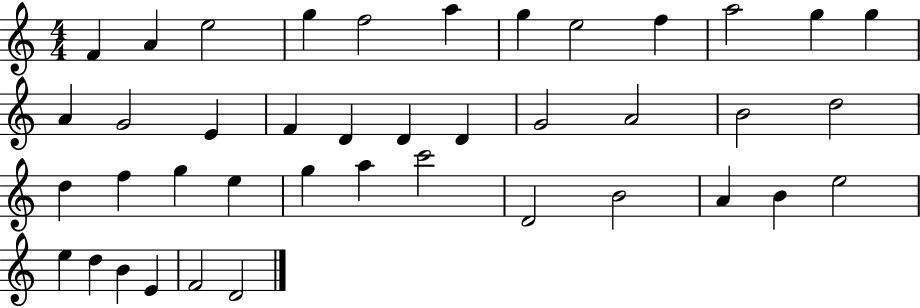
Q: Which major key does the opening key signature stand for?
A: C major